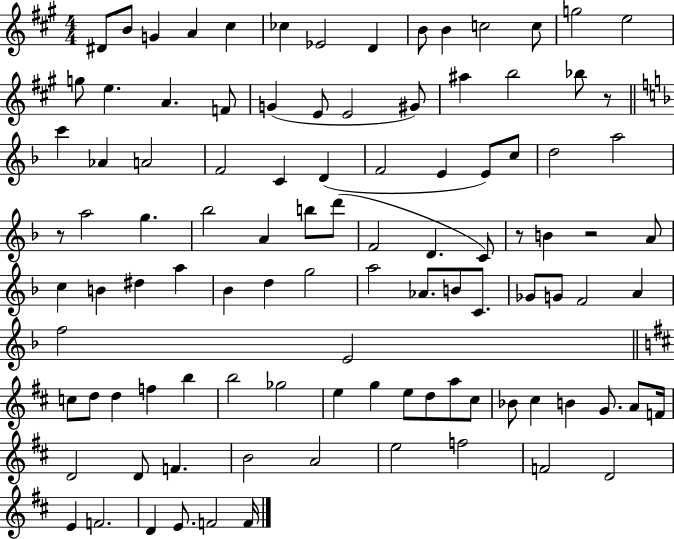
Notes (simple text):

D#4/e B4/e G4/q A4/q C#5/q Cb5/q Eb4/h D4/q B4/e B4/q C5/h C5/e G5/h E5/h G5/e E5/q. A4/q. F4/e G4/q E4/e E4/h G#4/e A#5/q B5/h Bb5/e R/e C6/q Ab4/q A4/h F4/h C4/q D4/q F4/h E4/q E4/e C5/e D5/h A5/h R/e A5/h G5/q. Bb5/h A4/q B5/e D6/e F4/h D4/q. C4/e R/e B4/q R/h A4/e C5/q B4/q D#5/q A5/q Bb4/q D5/q G5/h A5/h Ab4/e. B4/e C4/e. Gb4/e G4/e F4/h A4/q F5/h E4/h C5/e D5/e D5/q F5/q B5/q B5/h Gb5/h E5/q G5/q E5/e D5/e A5/e C#5/e Bb4/e C#5/q B4/q G4/e. A4/e F4/s D4/h D4/e F4/q. B4/h A4/h E5/h F5/h F4/h D4/h E4/q F4/h. D4/q E4/e. F4/h F4/s